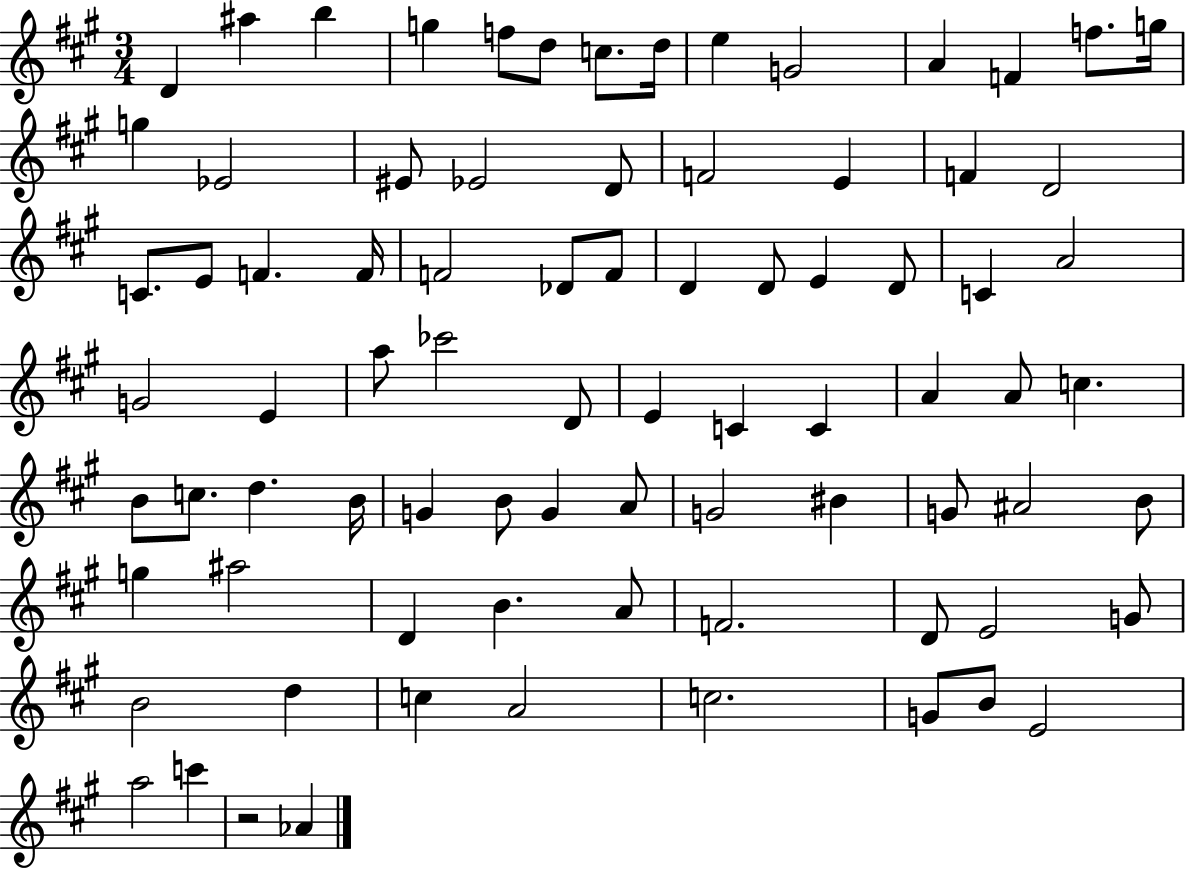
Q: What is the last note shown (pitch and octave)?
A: Ab4